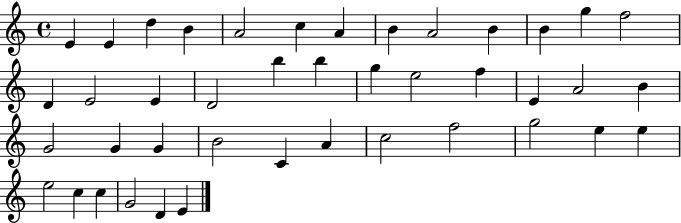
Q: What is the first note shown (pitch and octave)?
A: E4